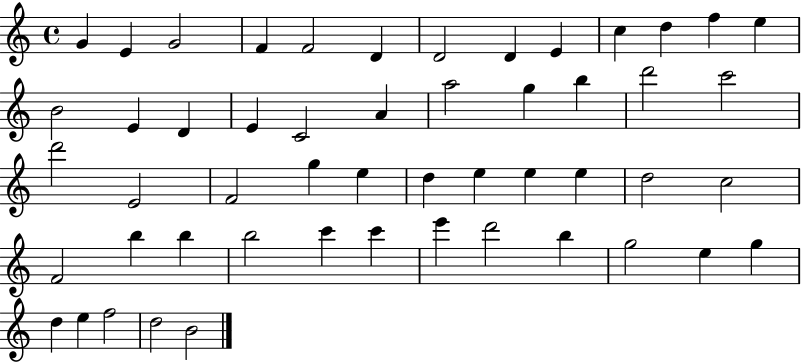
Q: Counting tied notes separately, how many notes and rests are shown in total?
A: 52